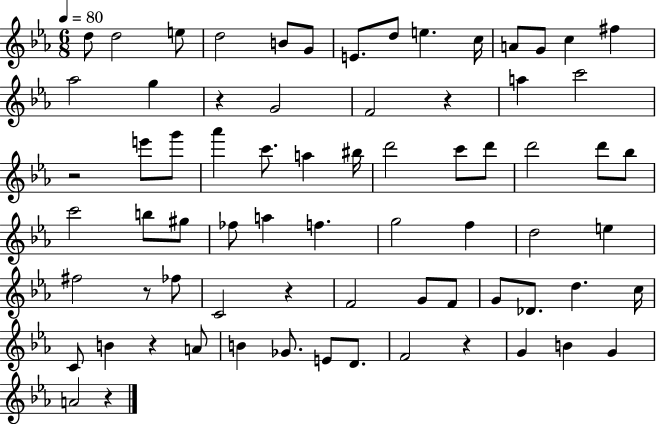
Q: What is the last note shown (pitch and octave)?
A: A4